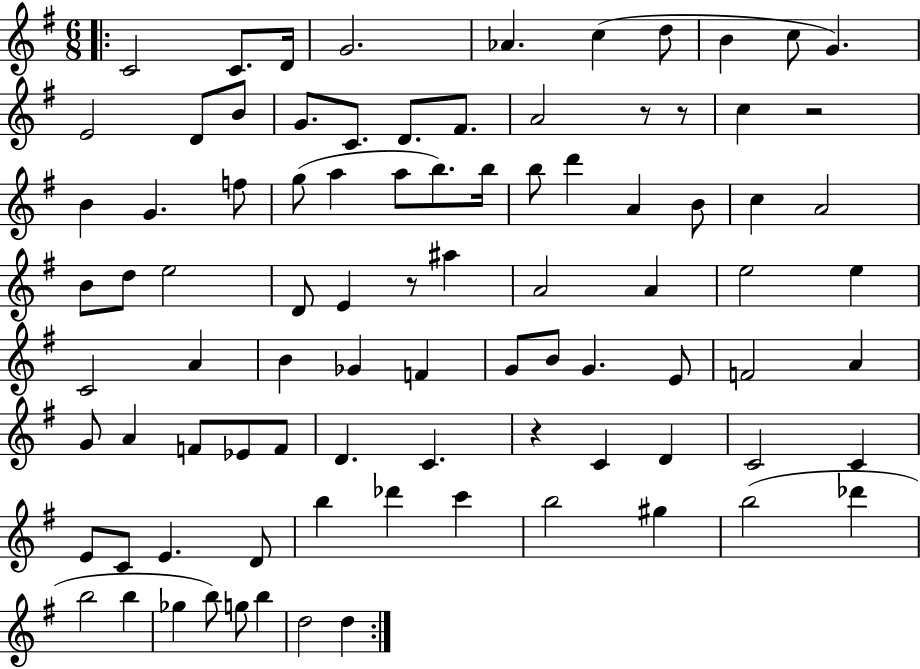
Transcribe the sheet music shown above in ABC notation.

X:1
T:
M:6/8
L:1/8
K:G
|: C4 C3/2 D/2 | G6 | _A3 (c2 d | B2 c G3) |
E4 D B | G3/2 C3/2 D3/2 F3/2 | A4 z z | c2 z4 |
B2 G3 =f | (g a2 a b3/2) b/2 | b d'2 A2 B | c2 A4 |
B d e4 | D E2 z ^a2 | A4 A2 | e4 e2 |
C4 A2 | B2 _G2 =F2 | G B G3 E | =F4 A2 |
G A2 =F _E =F | D3 C3 | z2 C2 D2 | C4 C2 |
E C E3 D | b2 _d'2 c'2 | b4 ^g2 | (b4 _d'2 |
b4 b2 | _g2 b) =g b2 | d4 d2 :|